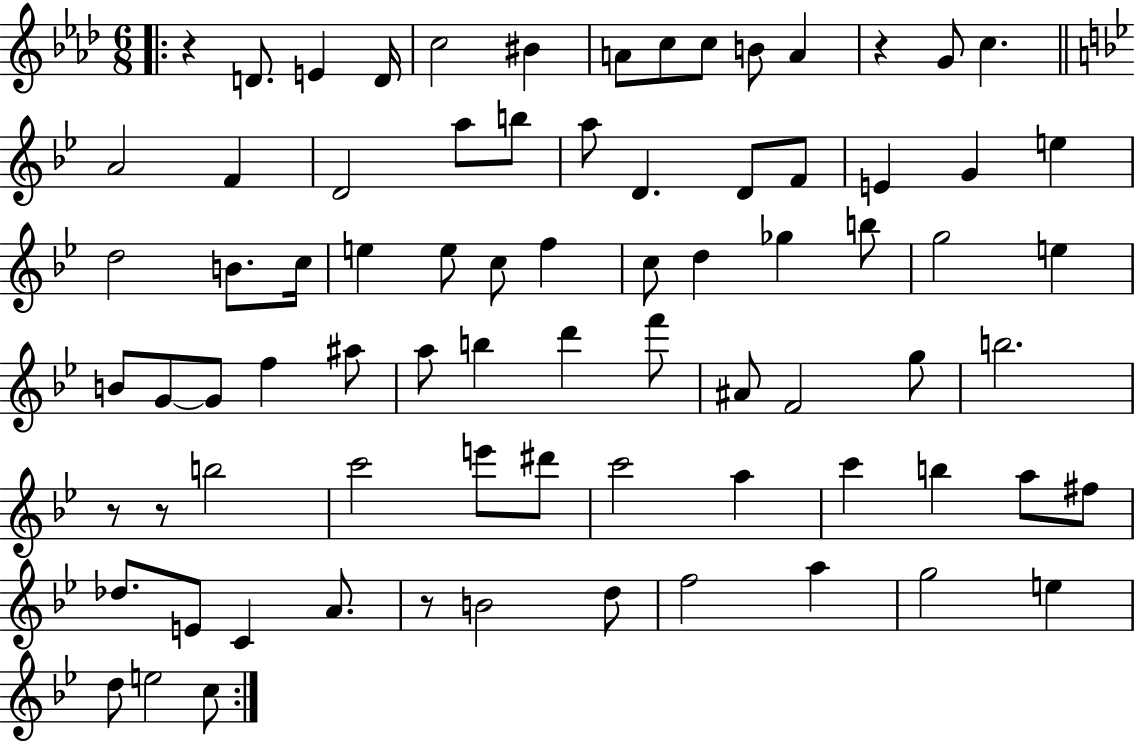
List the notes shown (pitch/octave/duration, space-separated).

R/q D4/e. E4/q D4/s C5/h B#4/q A4/e C5/e C5/e B4/e A4/q R/q G4/e C5/q. A4/h F4/q D4/h A5/e B5/e A5/e D4/q. D4/e F4/e E4/q G4/q E5/q D5/h B4/e. C5/s E5/q E5/e C5/e F5/q C5/e D5/q Gb5/q B5/e G5/h E5/q B4/e G4/e G4/e F5/q A#5/e A5/e B5/q D6/q F6/e A#4/e F4/h G5/e B5/h. R/e R/e B5/h C6/h E6/e D#6/e C6/h A5/q C6/q B5/q A5/e F#5/e Db5/e. E4/e C4/q A4/e. R/e B4/h D5/e F5/h A5/q G5/h E5/q D5/e E5/h C5/e